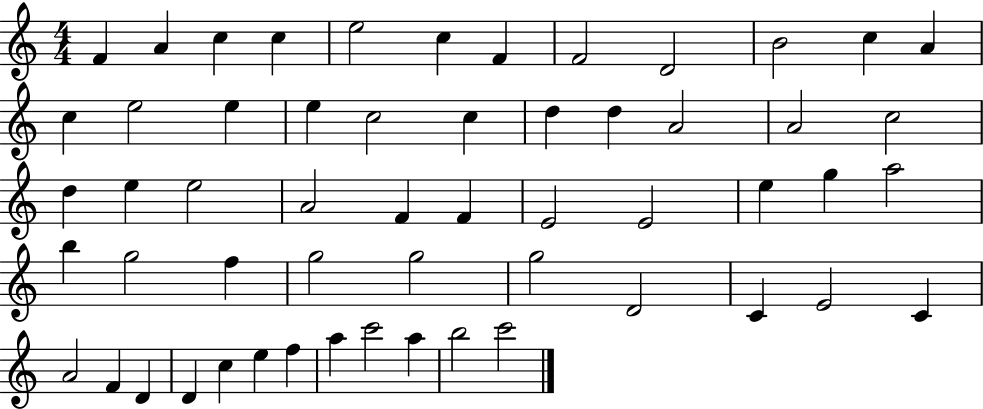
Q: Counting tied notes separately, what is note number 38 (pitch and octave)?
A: G5